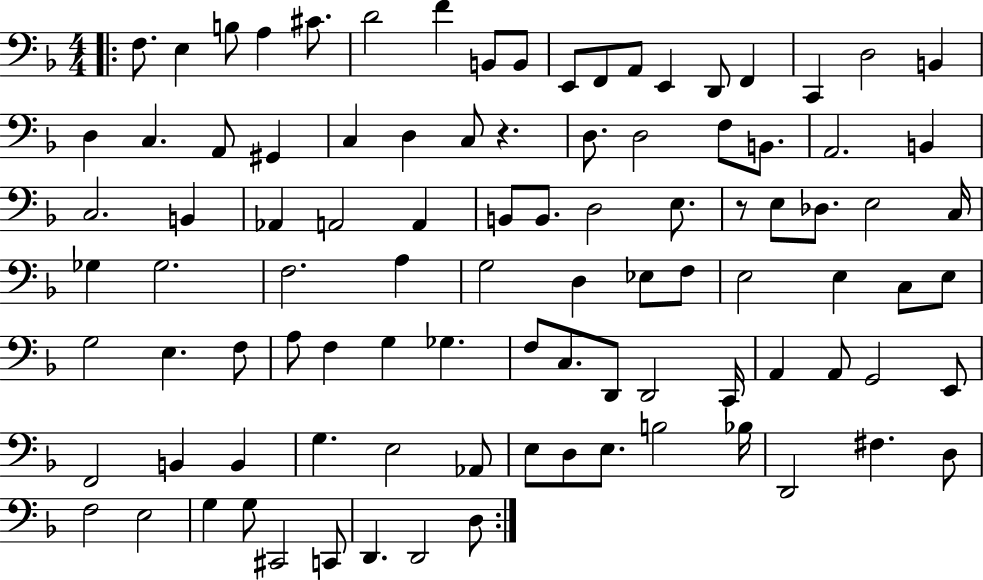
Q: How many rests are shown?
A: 2